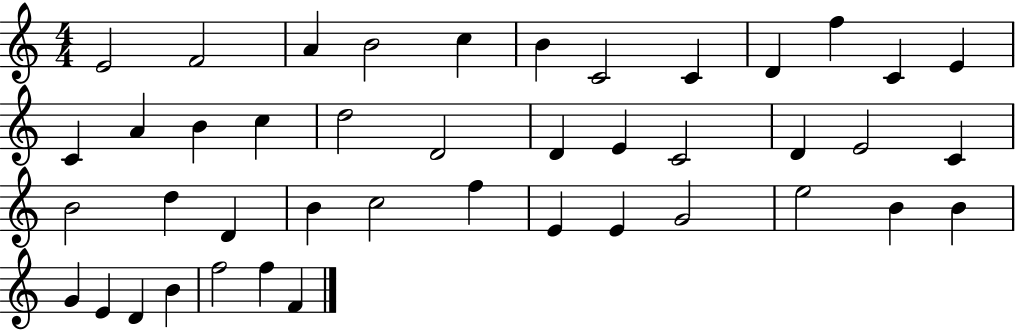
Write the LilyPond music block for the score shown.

{
  \clef treble
  \numericTimeSignature
  \time 4/4
  \key c \major
  e'2 f'2 | a'4 b'2 c''4 | b'4 c'2 c'4 | d'4 f''4 c'4 e'4 | \break c'4 a'4 b'4 c''4 | d''2 d'2 | d'4 e'4 c'2 | d'4 e'2 c'4 | \break b'2 d''4 d'4 | b'4 c''2 f''4 | e'4 e'4 g'2 | e''2 b'4 b'4 | \break g'4 e'4 d'4 b'4 | f''2 f''4 f'4 | \bar "|."
}